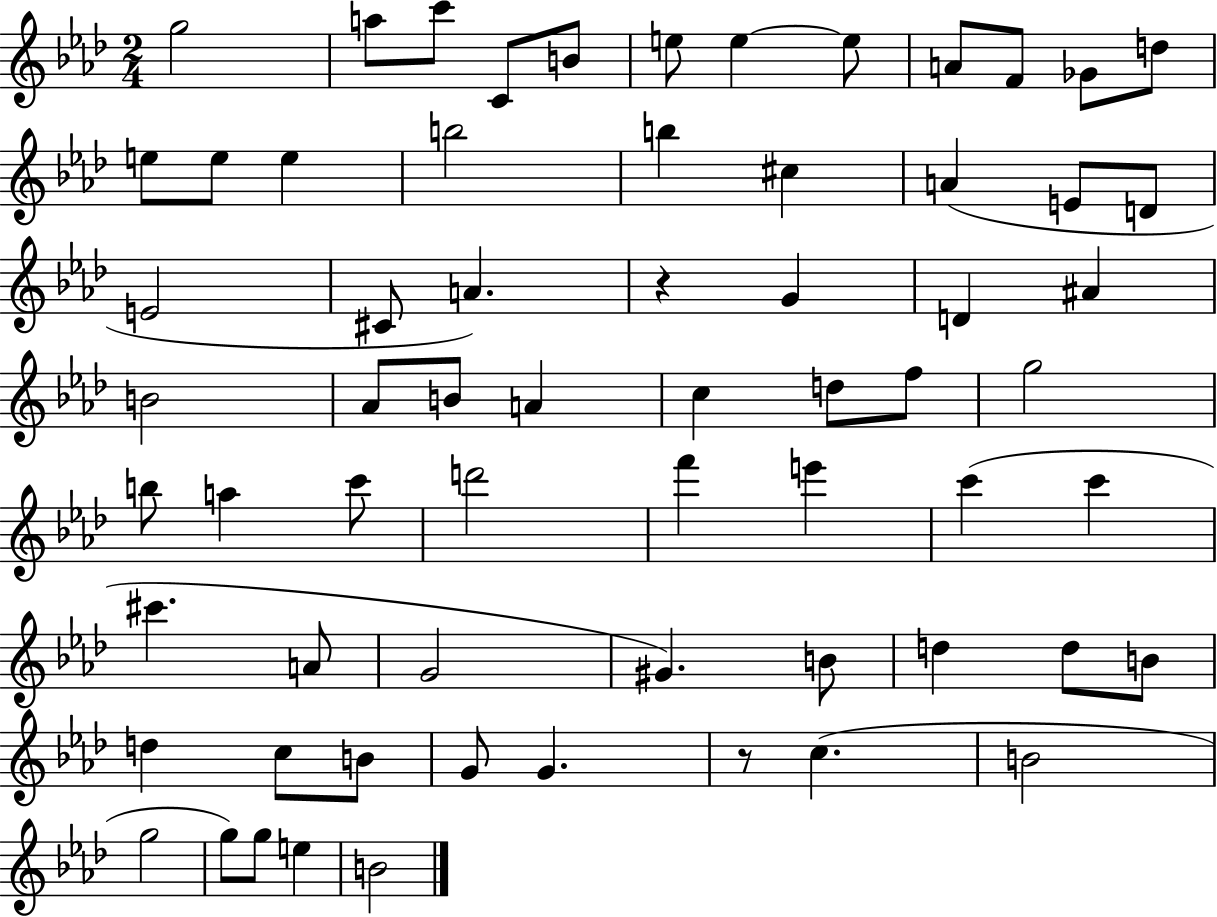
G5/h A5/e C6/e C4/e B4/e E5/e E5/q E5/e A4/e F4/e Gb4/e D5/e E5/e E5/e E5/q B5/h B5/q C#5/q A4/q E4/e D4/e E4/h C#4/e A4/q. R/q G4/q D4/q A#4/q B4/h Ab4/e B4/e A4/q C5/q D5/e F5/e G5/h B5/e A5/q C6/e D6/h F6/q E6/q C6/q C6/q C#6/q. A4/e G4/h G#4/q. B4/e D5/q D5/e B4/e D5/q C5/e B4/e G4/e G4/q. R/e C5/q. B4/h G5/h G5/e G5/e E5/q B4/h